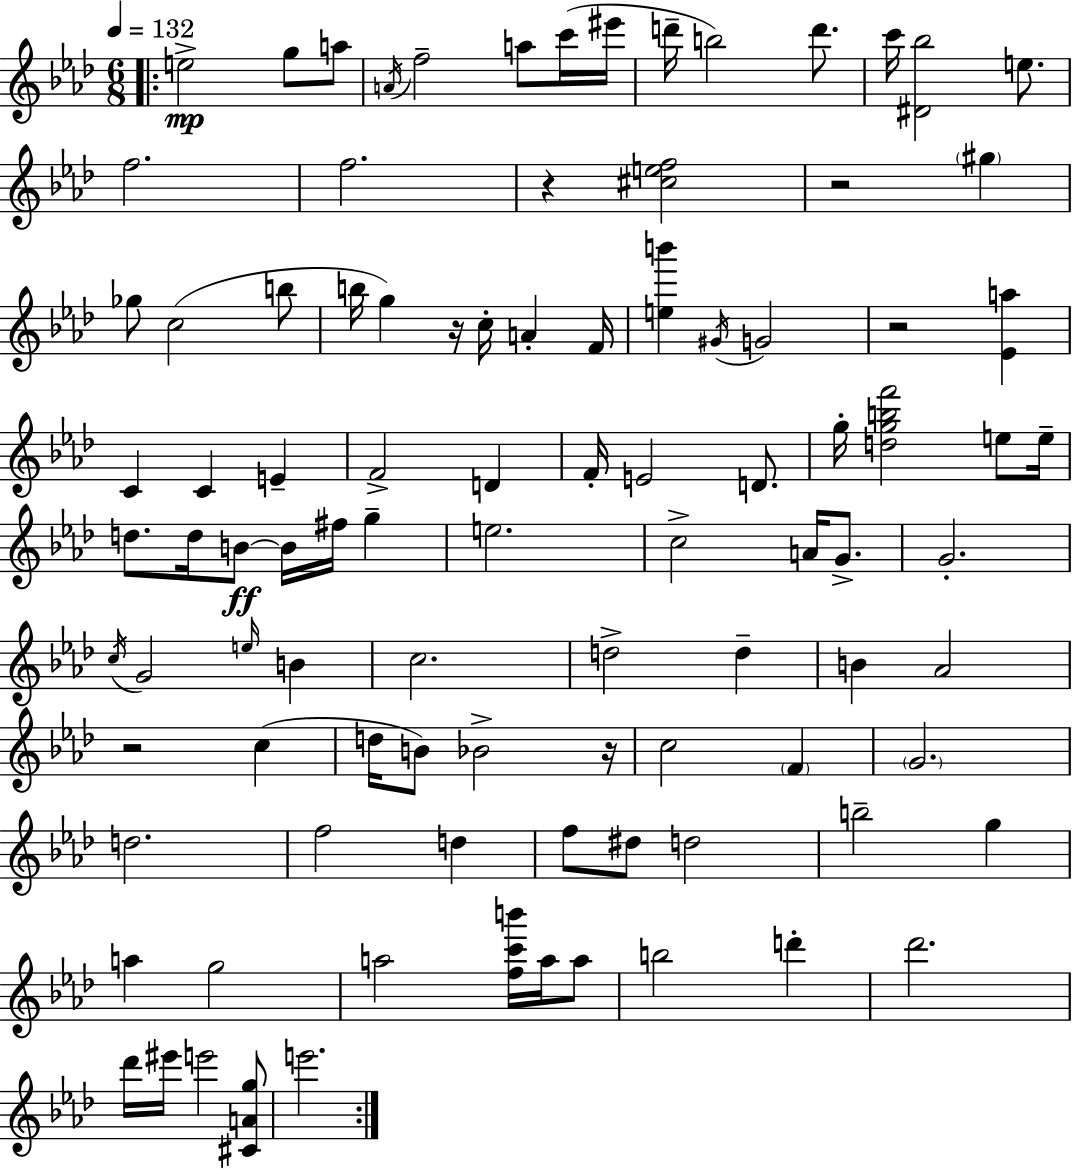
E5/h G5/e A5/e {A4/s} F5/h A5/e C6/s E#6/s D6/s B5/h D6/e. C6/s [D#4,Bb5]/h E5/e. F5/h. F5/h. R/q [C#5,E5,F5]/h R/h G#5/q Gb5/e C5/h B5/e B5/s G5/q R/s C5/s A4/q F4/s [E5,B6]/q {G#4/s} G4/h R/h [Eb4,A5]/q C4/q C4/q E4/q F4/h D4/q F4/s E4/h D4/e. G5/s [D5,G5,B5,F6]/h E5/e E5/s D5/e. D5/s B4/e B4/s F#5/s G5/q E5/h. C5/h A4/s G4/e. G4/h. {C5/s} G4/h {E5/s} B4/q C5/h. D5/h D5/q B4/q Ab4/h R/h C5/q D5/s B4/e Bb4/h R/s C5/h F4/q G4/h. D5/h. F5/h D5/q F5/e D#5/e D5/h B5/h G5/q A5/q G5/h A5/h [F5,C6,B6]/s A5/s A5/e B5/h D6/q Db6/h. Db6/s E#6/s E6/h [C#4,A4,G5]/e E6/h.